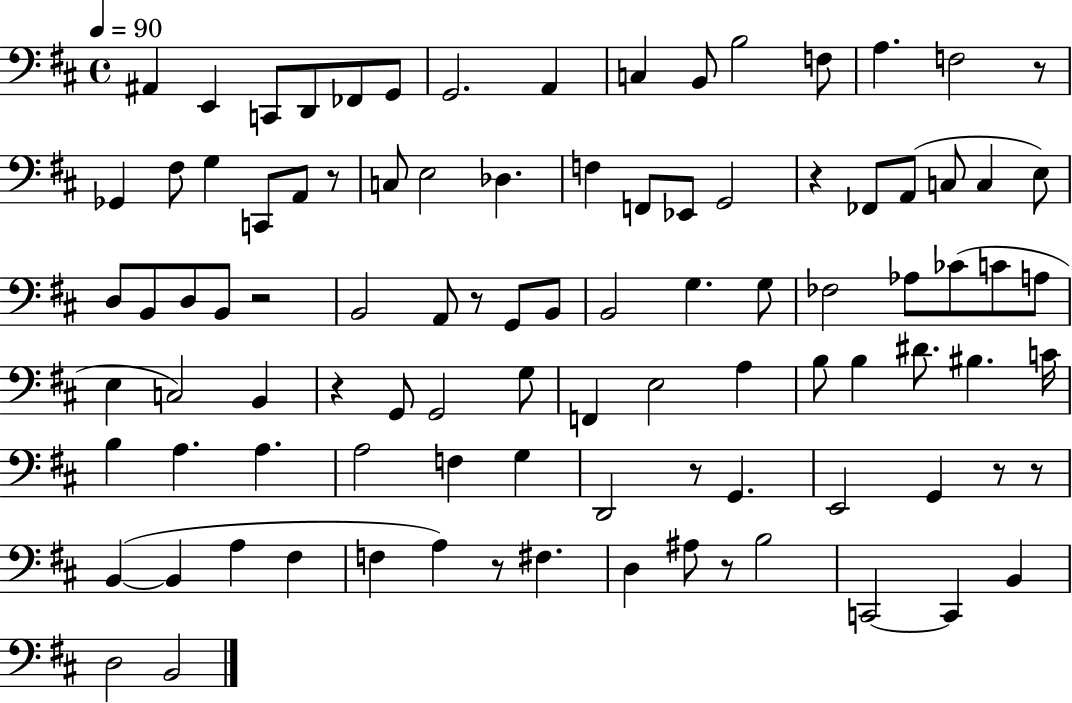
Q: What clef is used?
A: bass